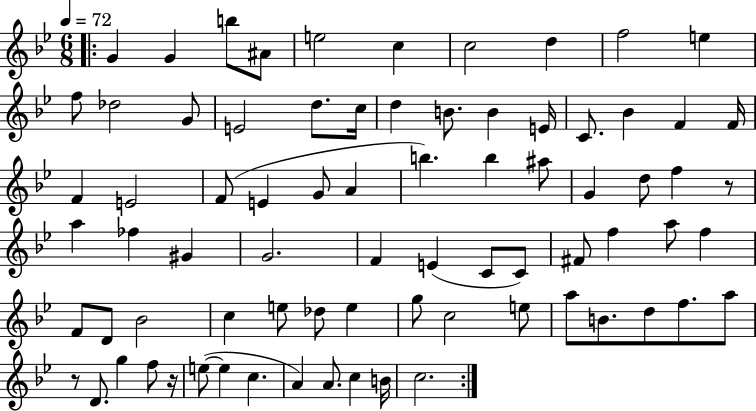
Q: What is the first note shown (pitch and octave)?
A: G4